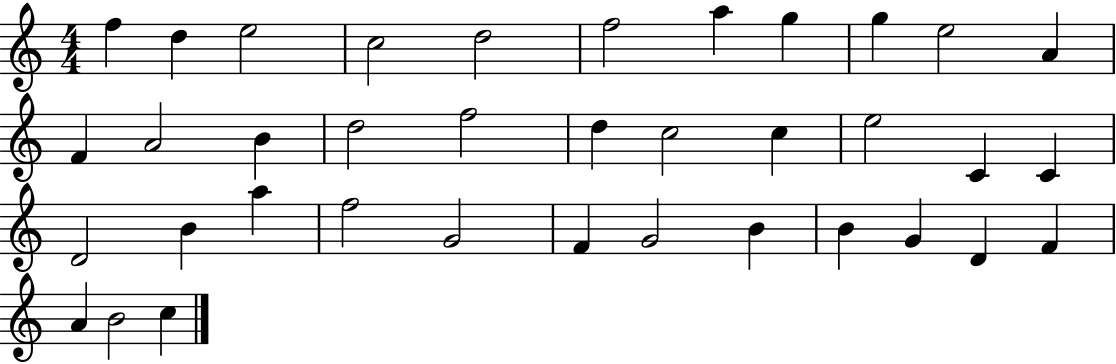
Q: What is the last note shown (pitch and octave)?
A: C5